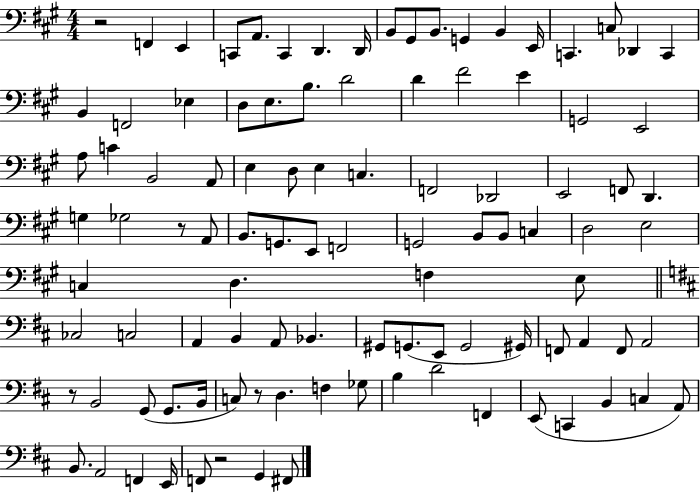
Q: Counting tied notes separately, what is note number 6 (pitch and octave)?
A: D2